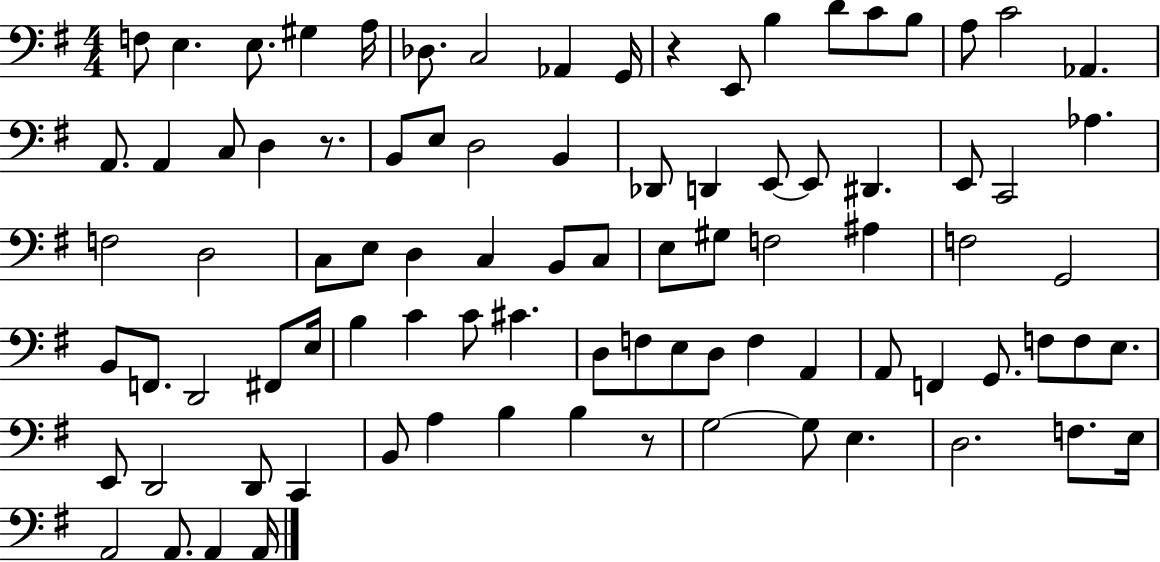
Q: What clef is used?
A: bass